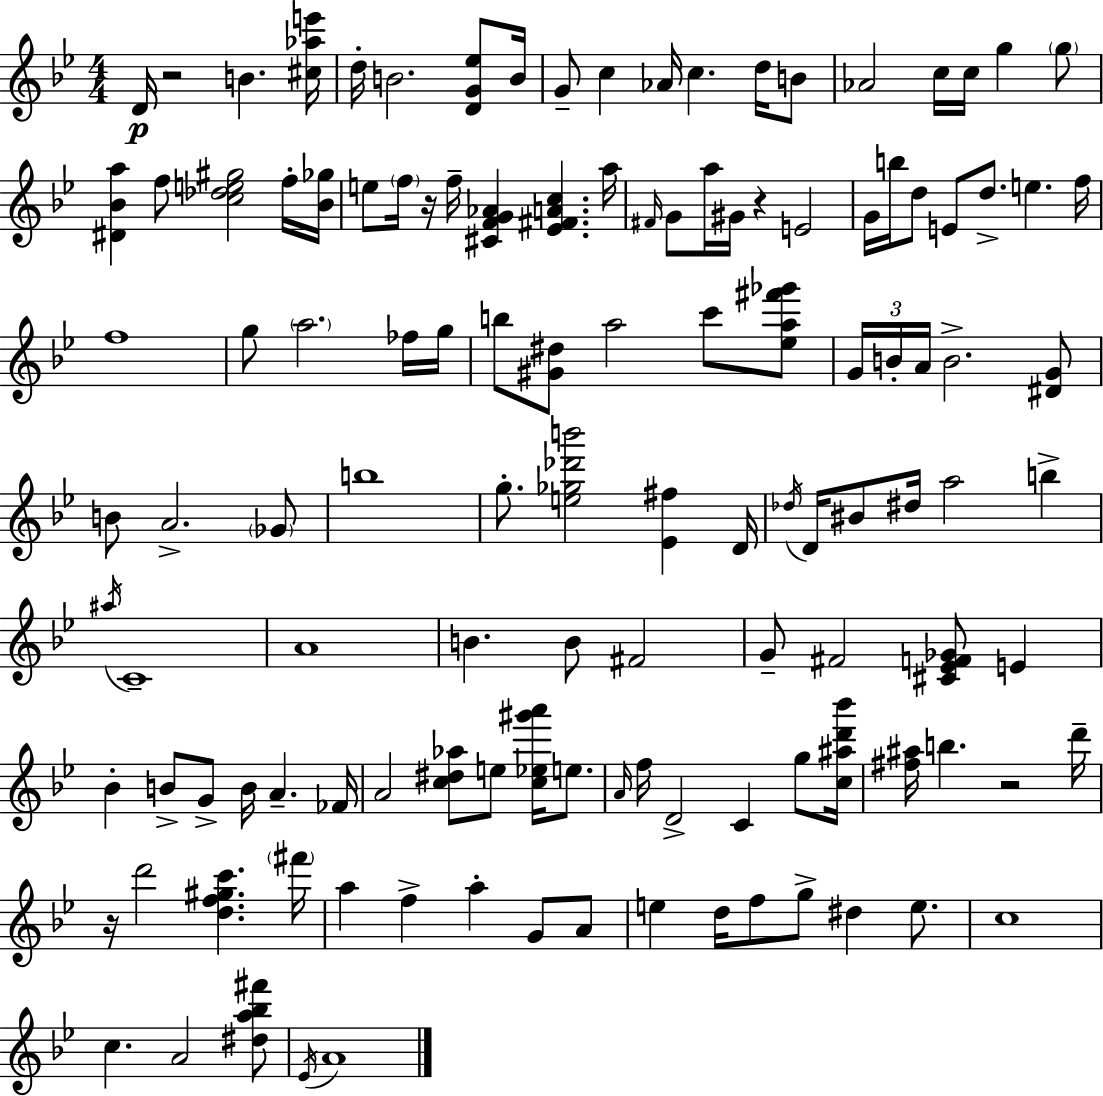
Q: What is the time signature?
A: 4/4